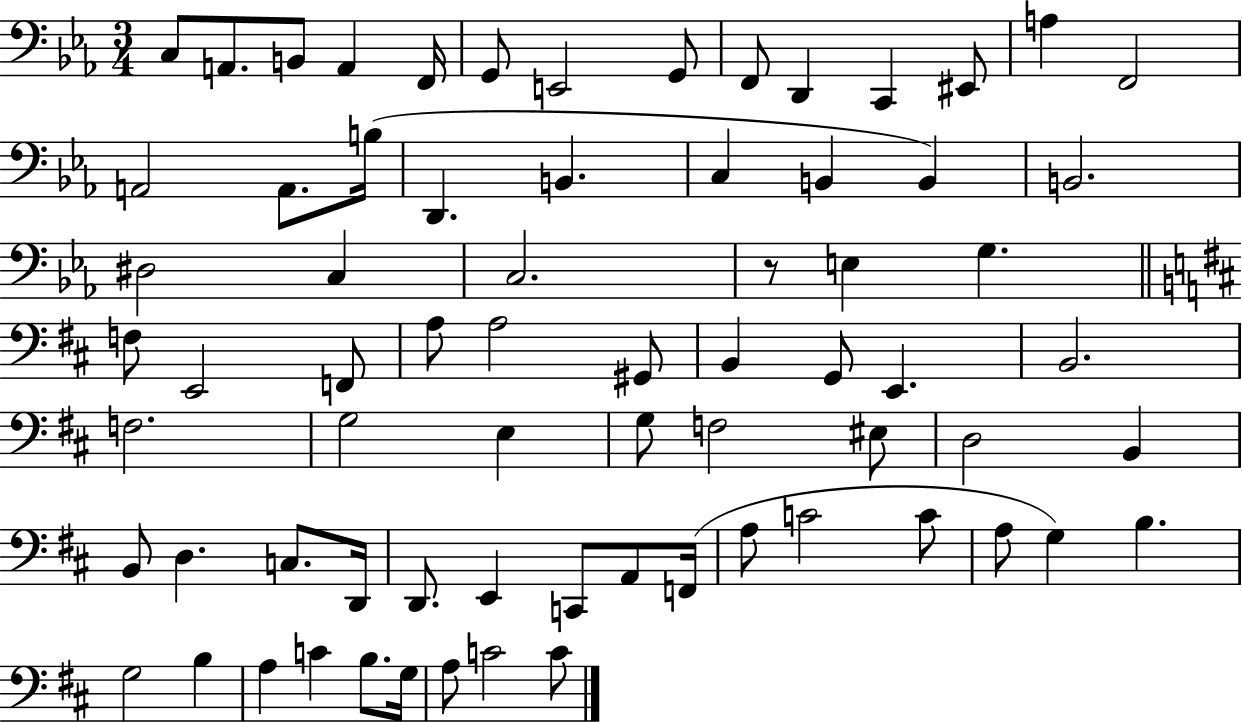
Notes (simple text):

C3/e A2/e. B2/e A2/q F2/s G2/e E2/h G2/e F2/e D2/q C2/q E#2/e A3/q F2/h A2/h A2/e. B3/s D2/q. B2/q. C3/q B2/q B2/q B2/h. D#3/h C3/q C3/h. R/e E3/q G3/q. F3/e E2/h F2/e A3/e A3/h G#2/e B2/q G2/e E2/q. B2/h. F3/h. G3/h E3/q G3/e F3/h E#3/e D3/h B2/q B2/e D3/q. C3/e. D2/s D2/e. E2/q C2/e A2/e F2/s A3/e C4/h C4/e A3/e G3/q B3/q. G3/h B3/q A3/q C4/q B3/e. G3/s A3/e C4/h C4/e